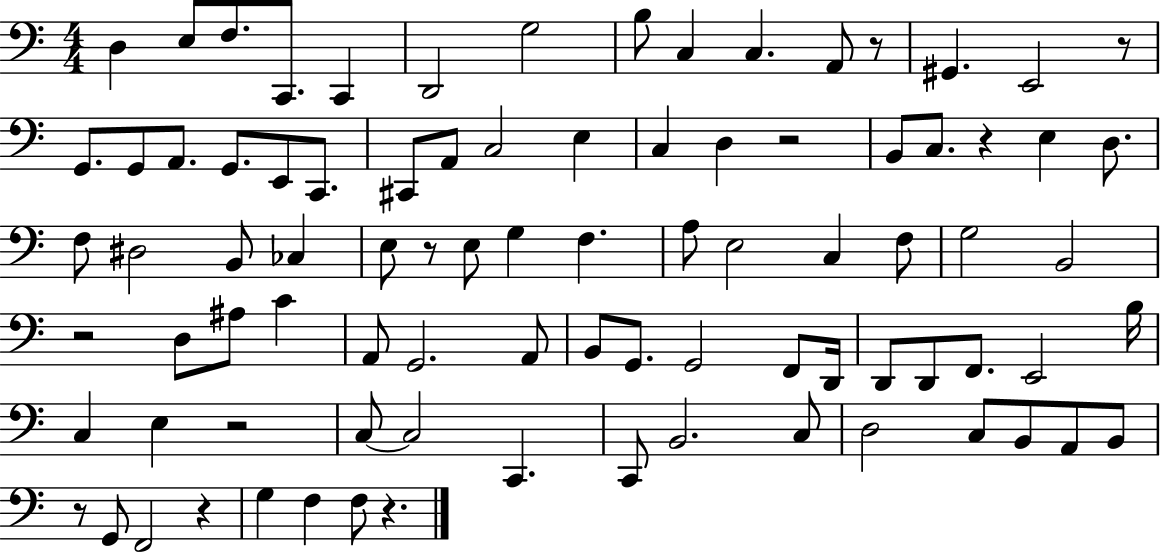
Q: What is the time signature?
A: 4/4